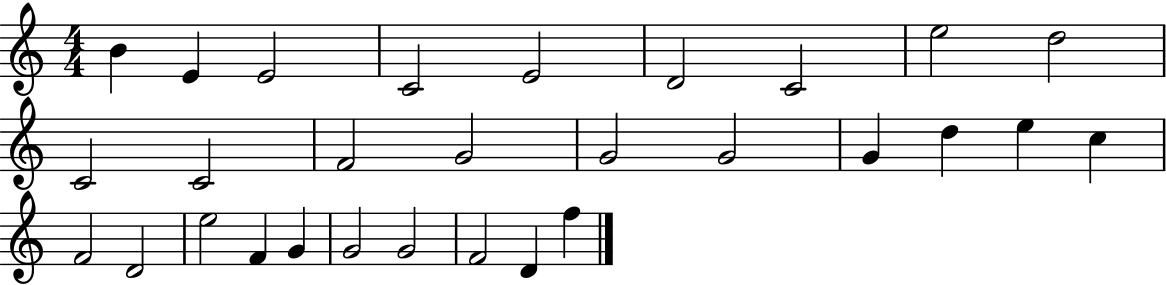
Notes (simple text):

B4/q E4/q E4/h C4/h E4/h D4/h C4/h E5/h D5/h C4/h C4/h F4/h G4/h G4/h G4/h G4/q D5/q E5/q C5/q F4/h D4/h E5/h F4/q G4/q G4/h G4/h F4/h D4/q F5/q